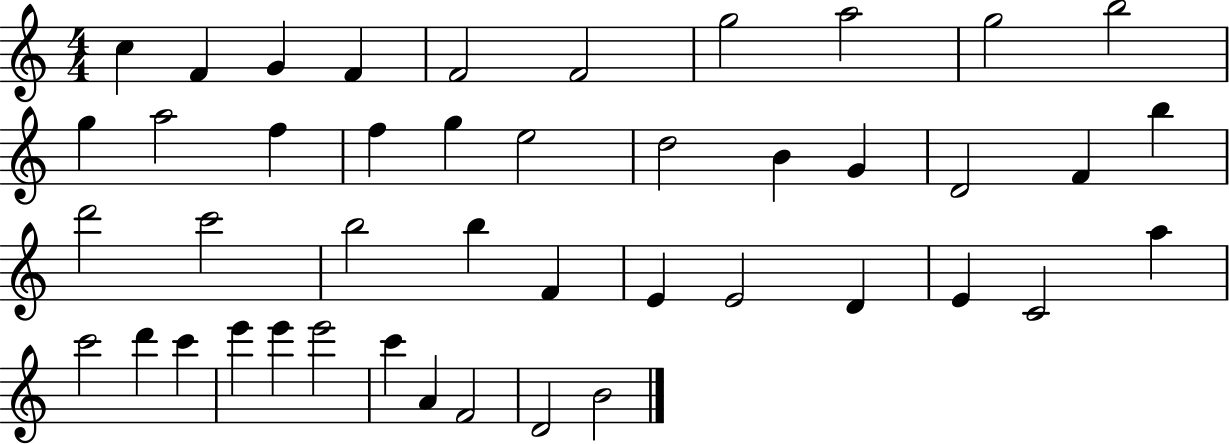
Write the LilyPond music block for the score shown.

{
  \clef treble
  \numericTimeSignature
  \time 4/4
  \key c \major
  c''4 f'4 g'4 f'4 | f'2 f'2 | g''2 a''2 | g''2 b''2 | \break g''4 a''2 f''4 | f''4 g''4 e''2 | d''2 b'4 g'4 | d'2 f'4 b''4 | \break d'''2 c'''2 | b''2 b''4 f'4 | e'4 e'2 d'4 | e'4 c'2 a''4 | \break c'''2 d'''4 c'''4 | e'''4 e'''4 e'''2 | c'''4 a'4 f'2 | d'2 b'2 | \break \bar "|."
}